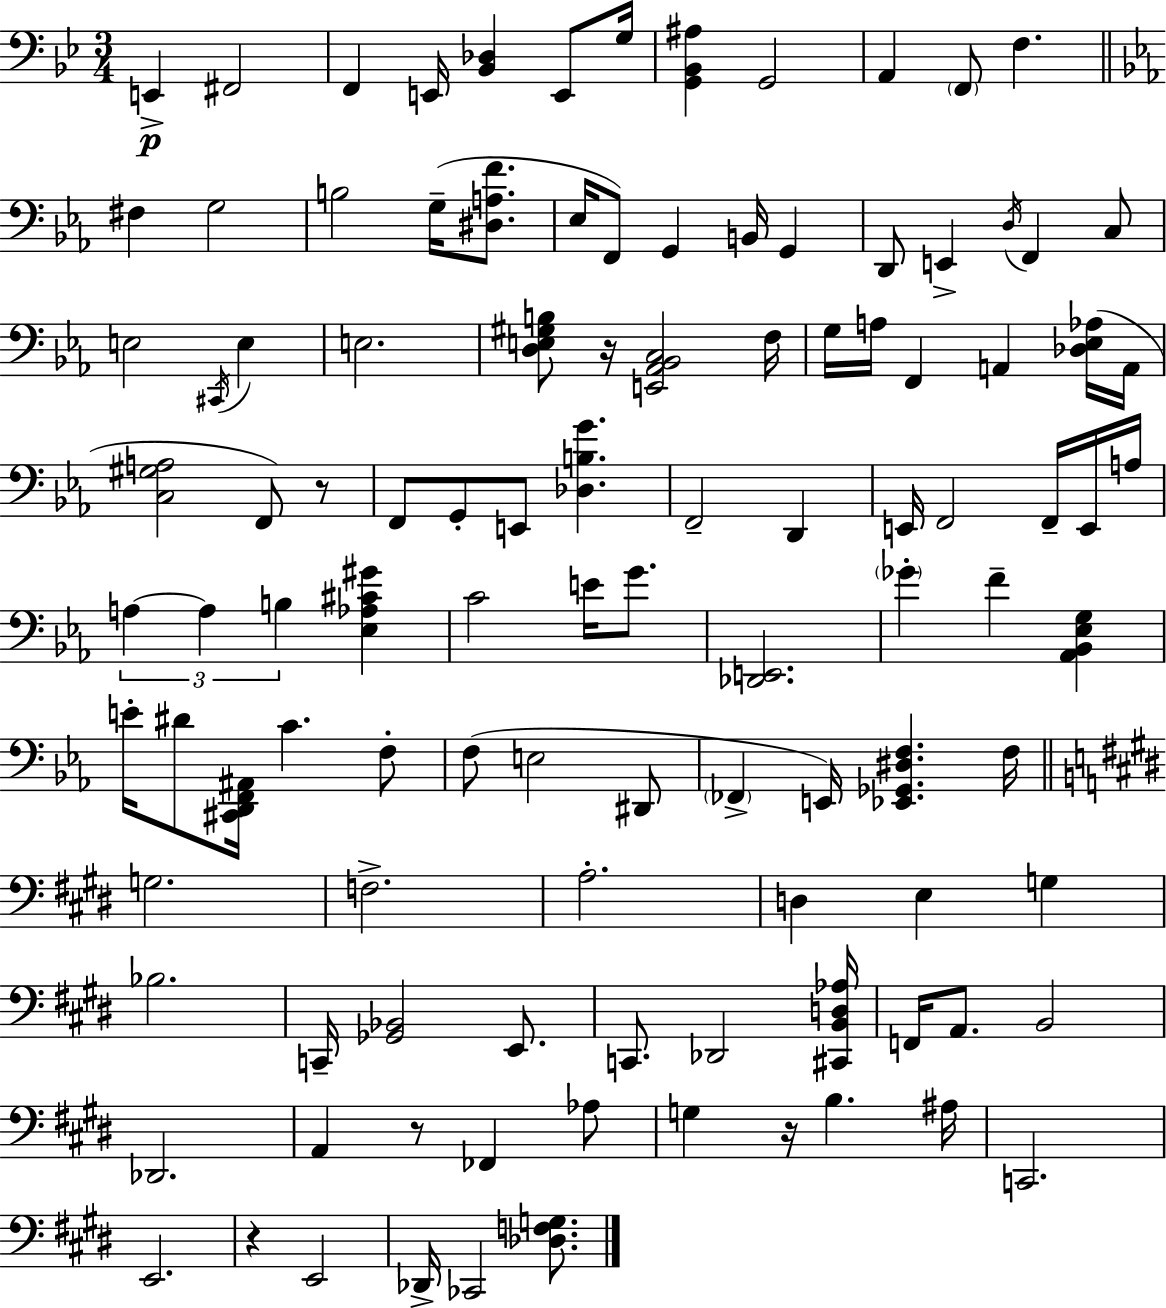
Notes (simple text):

E2/q F#2/h F2/q E2/s [Bb2,Db3]/q E2/e G3/s [G2,Bb2,A#3]/q G2/h A2/q F2/e F3/q. F#3/q G3/h B3/h G3/s [D#3,A3,F4]/e. Eb3/s F2/e G2/q B2/s G2/q D2/e E2/q {D3/s} F2/q C3/e E3/h {C#2/s} E3/q E3/h. [D3,E3,G#3,B3]/e R/s [E2,Ab2,Bb2,C3]/h F3/s G3/s A3/s F2/q A2/q [Db3,Eb3,Ab3]/s A2/s [C3,G#3,A3]/h F2/e R/e F2/e G2/e E2/e [Db3,B3,G4]/q. F2/h D2/q E2/s F2/h F2/s E2/s A3/s 3(A3/q A3/q B3/q) [Eb3,Ab3,C#4,G#4]/q C4/h E4/s G4/e. [Db2,E2]/h. Gb4/q F4/q [Ab2,Bb2,Eb3,G3]/q E4/s D#4/e [C#2,D2,F2,A#2]/s C4/q. F3/e F3/e E3/h D#2/e Fb2/q E2/s [Eb2,Gb2,D#3,F3]/q. F3/s G3/h. F3/h. A3/h. D3/q E3/q G3/q Bb3/h. C2/s [Gb2,Bb2]/h E2/e. C2/e. Db2/h [C#2,B2,D3,Ab3]/s F2/s A2/e. B2/h Db2/h. A2/q R/e Fb2/q Ab3/e G3/q R/s B3/q. A#3/s C2/h. E2/h. R/q E2/h Db2/s Cb2/h [Db3,F3,G3]/e.